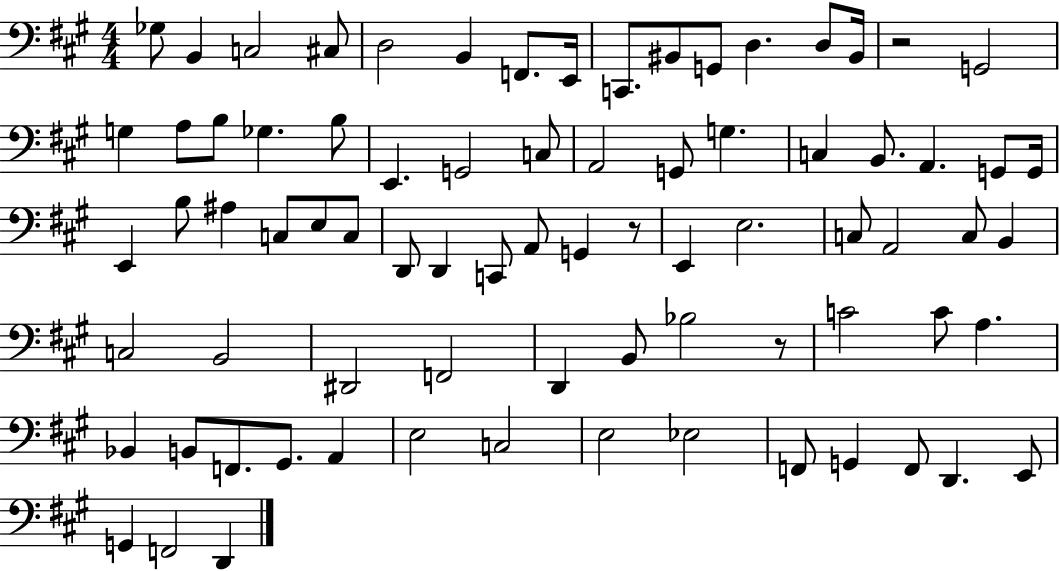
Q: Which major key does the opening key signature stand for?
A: A major